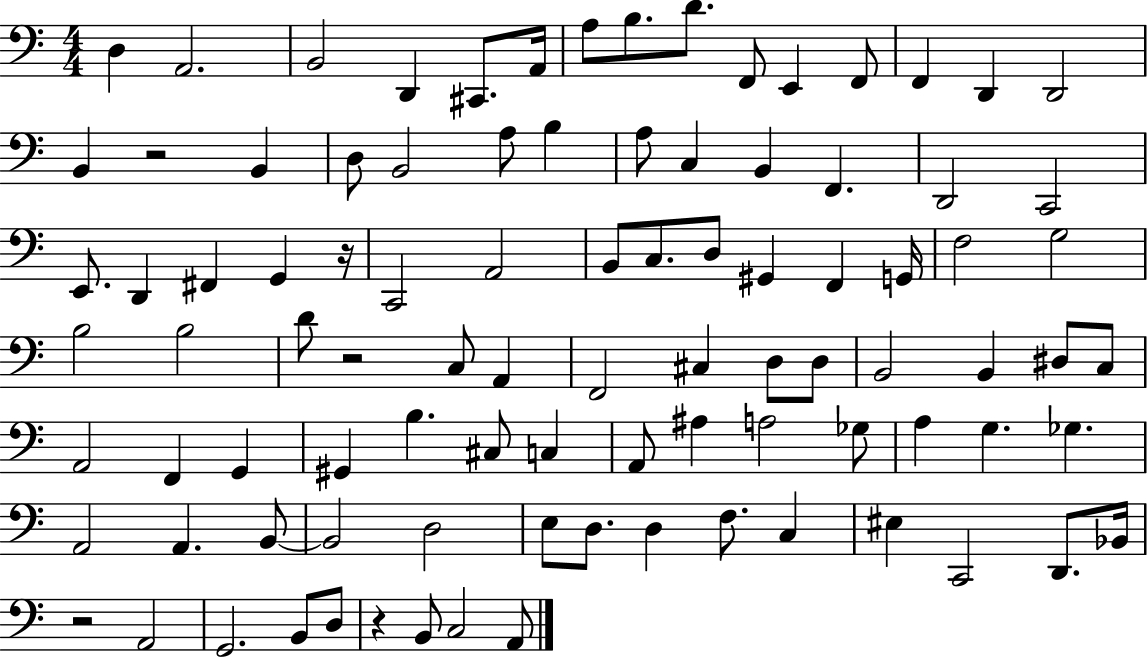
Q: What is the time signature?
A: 4/4